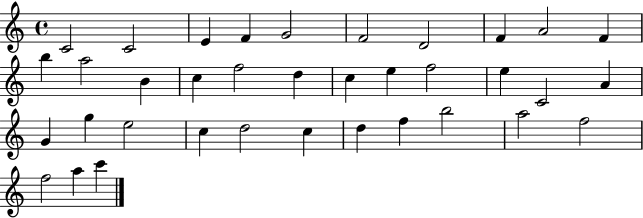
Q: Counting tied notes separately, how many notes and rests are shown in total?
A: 36